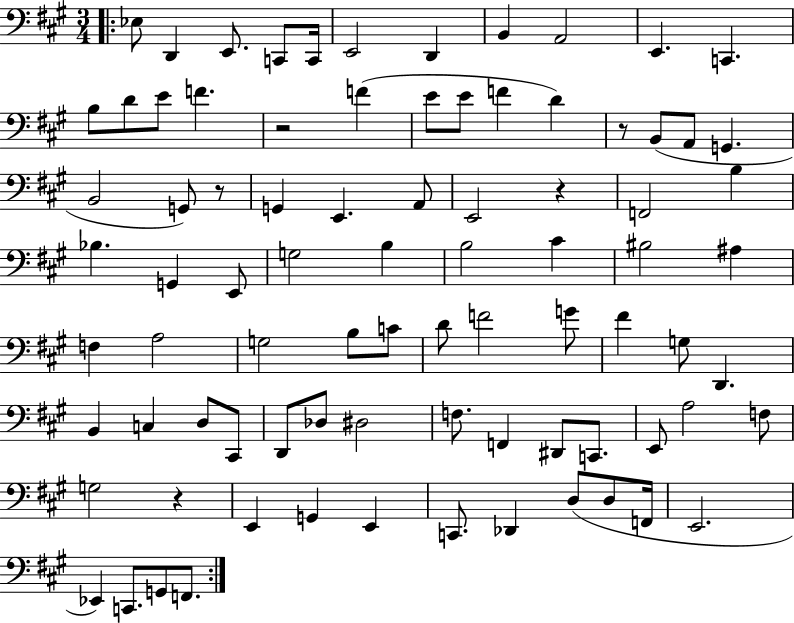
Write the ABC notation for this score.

X:1
T:
M:3/4
L:1/8
K:A clef=bass
|: _E, D,,2 =E,,3/2 =C,, =C,,/2 | E,,4 D,,2 | B,,2 A,,4 | E,,3 =C,,3 |
B, D E =F3 | z4 (=F2 | E E =F2 D2) | z (B,, A,, =G,,3 |
B,,4 =G,,) z | =G,,2 E,,3 A,, | E,,4 z2 | =F,,4 B,2 |
_B,3 =G,,2 E,, | =G,4 B,2 | B,4 C2 | ^B,4 ^A,2 |
=F,2 A,4 | =G,4 B, =C | D =F4 =G | F2 =G, D,,3 |
B,,2 =C,2 D, ^C,, | D,, _D, ^D,4 | =F,3/2 =F,,2 ^D,, =C,,3/2 | E,, A,4 =F, |
=G,4 z2 | E,,2 =G,,2 E,,2 | =C,,3/2 _D,,2 (=D, =D, =F,,/2 | E,,6 |
_E,,2) =C,,3/2 =G,, =F,,3/2 :|